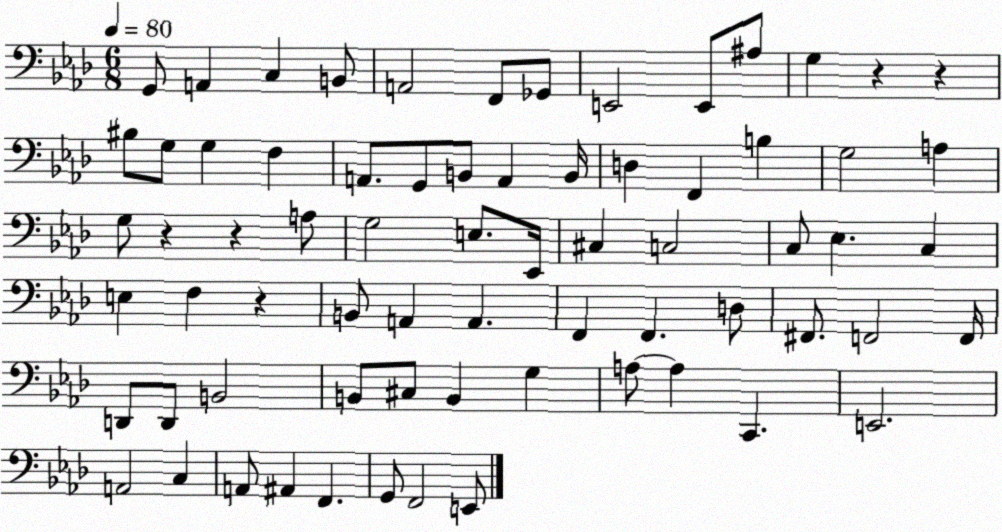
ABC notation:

X:1
T:
M:6/8
L:1/8
Q:1/4=80
K:Ab clef=bass
G,, =A,,2 C,2 =B,, | =A,,4 F,, _G,, | =E,,4 =E,, ^A, | G,2 z2 z2 |
^B, G, G,2 F,2 | =A,,3/2 G,, =B,, =A,,2 =B,,/2 | =D,2 F,,2 =B,2 | G,4 =A,2 |
G, z2 z2 =A, | G,4 =E,3/2 _E,,/2 | ^C,2 =C,4 | C, E,3 C,2 |
=E,2 F,2 z2 | =B,, =A,,2 =A,,3 | F,,2 F,,3 =D, | ^F,,3/2 =F,,4 =F,,/2 |
=D,, =D,, =B,,4 | =B,, ^C, =B,,2 G,2 | =A,- =A,2 C,,3 | =E,,6 |
=A,,4 C,2 | =A,, ^A,,2 F,,3 | G,, F,,4 =E,, |]